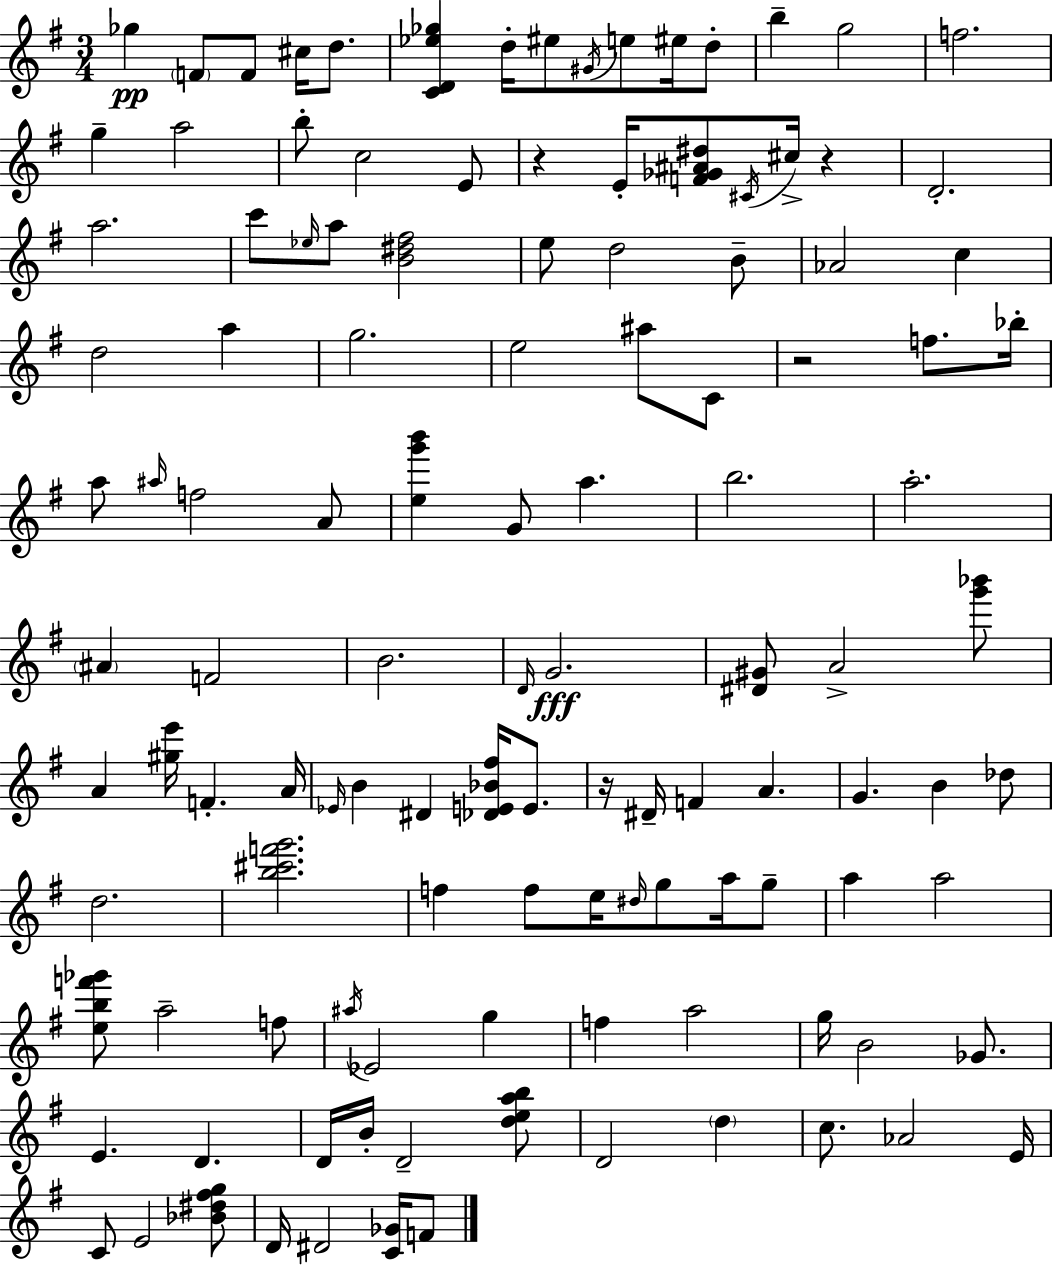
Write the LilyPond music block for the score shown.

{
  \clef treble
  \numericTimeSignature
  \time 3/4
  \key e \minor
  ges''4\pp \parenthesize f'8 f'8 cis''16 d''8. | <c' d' ees'' ges''>4 d''16-. eis''8 \acciaccatura { gis'16 } e''8 eis''16 d''8-. | b''4-- g''2 | f''2. | \break g''4-- a''2 | b''8-. c''2 e'8 | r4 e'16-. <f' ges' ais' dis''>8 \acciaccatura { cis'16 } cis''16-> r4 | d'2.-. | \break a''2. | c'''8 \grace { ees''16 } a''8 <b' dis'' fis''>2 | e''8 d''2 b'8-- | aes'2 c''4 | \break d''2 a''4 | g''2. | e''2 ais''8 c'8 | r2 f''8. bes''16-. | \break a''8 \grace { ais''16 } f''2 a'8 | <e'' g''' b'''>4 g'8 a''4. | b''2. | a''2.-. | \break \parenthesize ais'4 f'2 | b'2. | \grace { d'16 } g'2.\fff | <dis' gis'>8 a'2-> <g''' bes'''>8 | \break a'4 <gis'' e'''>16 f'4.-. a'16 | \grace { ees'16 } b'4 dis'4 <des' e' bes' fis''>16 e'8. | r16 dis'16-- f'4 a'4. | g'4. b'4 des''8 | \break d''2. | <b'' cis''' f''' g'''>2. | f''4 f''8 e''16 \grace { dis''16 } g''8 a''16 g''8-- | a''4 a''2 | \break <e'' b'' f''' ges'''>8 a''2-- f''8 | \acciaccatura { ais''16 } ees'2 g''4 | f''4 a''2 | g''16 b'2 ges'8. | \break e'4. d'4. | d'16 b'16-. d'2-- <d'' e'' a'' b''>8 | d'2 \parenthesize d''4 | c''8. aes'2 e'16 | \break c'8 e'2 <bes' dis'' fis'' g''>8 | d'16 dis'2 <c' ges'>16 f'8 | \bar "|."
}